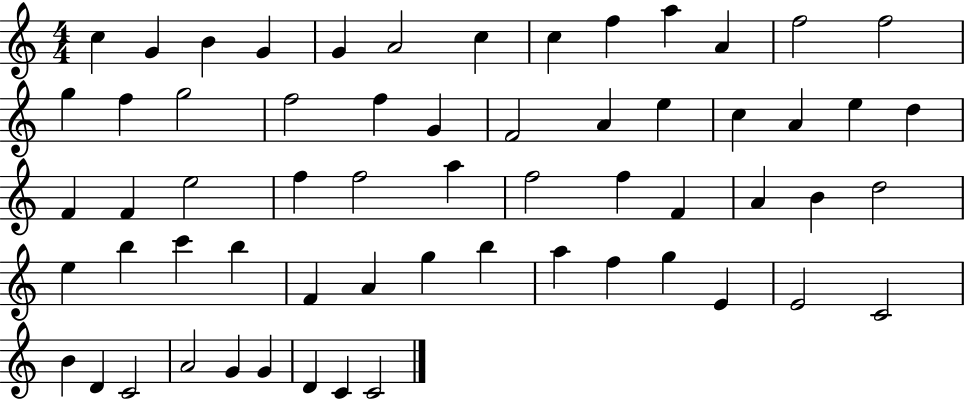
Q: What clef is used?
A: treble